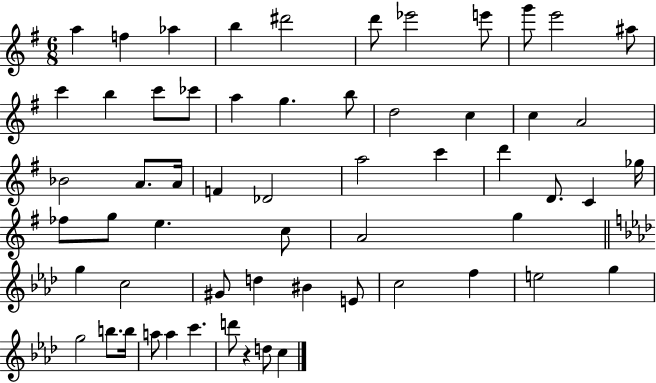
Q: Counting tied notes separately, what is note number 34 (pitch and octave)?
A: Fb5